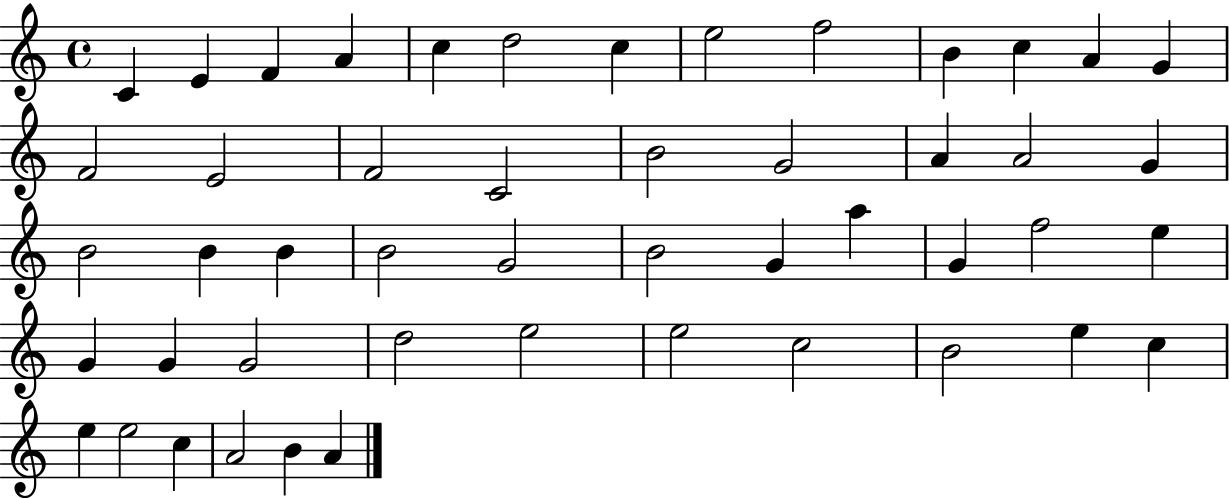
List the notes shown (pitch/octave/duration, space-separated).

C4/q E4/q F4/q A4/q C5/q D5/h C5/q E5/h F5/h B4/q C5/q A4/q G4/q F4/h E4/h F4/h C4/h B4/h G4/h A4/q A4/h G4/q B4/h B4/q B4/q B4/h G4/h B4/h G4/q A5/q G4/q F5/h E5/q G4/q G4/q G4/h D5/h E5/h E5/h C5/h B4/h E5/q C5/q E5/q E5/h C5/q A4/h B4/q A4/q